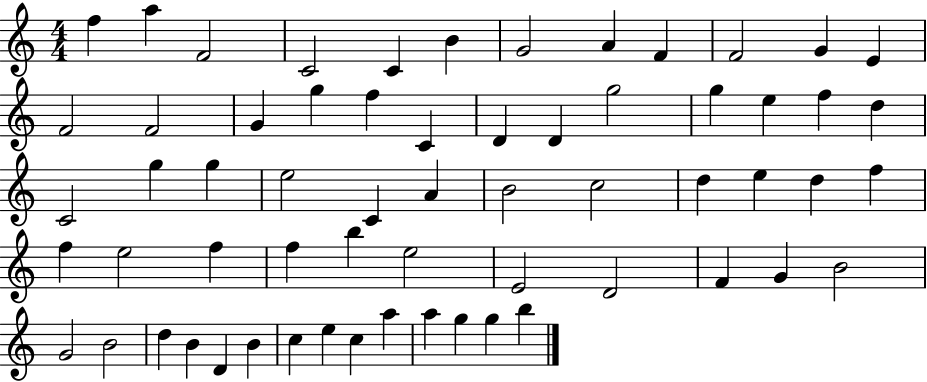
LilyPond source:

{
  \clef treble
  \numericTimeSignature
  \time 4/4
  \key c \major
  f''4 a''4 f'2 | c'2 c'4 b'4 | g'2 a'4 f'4 | f'2 g'4 e'4 | \break f'2 f'2 | g'4 g''4 f''4 c'4 | d'4 d'4 g''2 | g''4 e''4 f''4 d''4 | \break c'2 g''4 g''4 | e''2 c'4 a'4 | b'2 c''2 | d''4 e''4 d''4 f''4 | \break f''4 e''2 f''4 | f''4 b''4 e''2 | e'2 d'2 | f'4 g'4 b'2 | \break g'2 b'2 | d''4 b'4 d'4 b'4 | c''4 e''4 c''4 a''4 | a''4 g''4 g''4 b''4 | \break \bar "|."
}